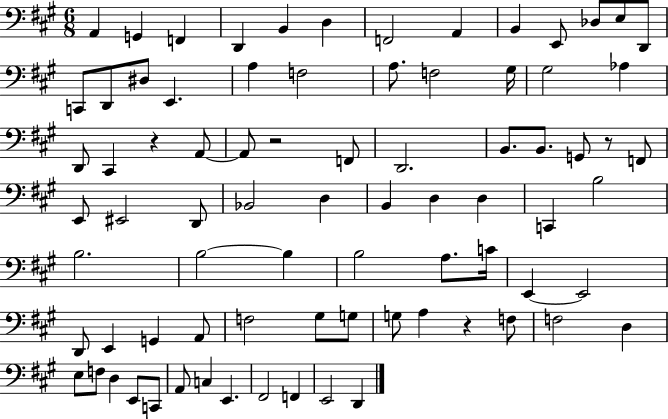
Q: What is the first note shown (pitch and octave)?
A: A2